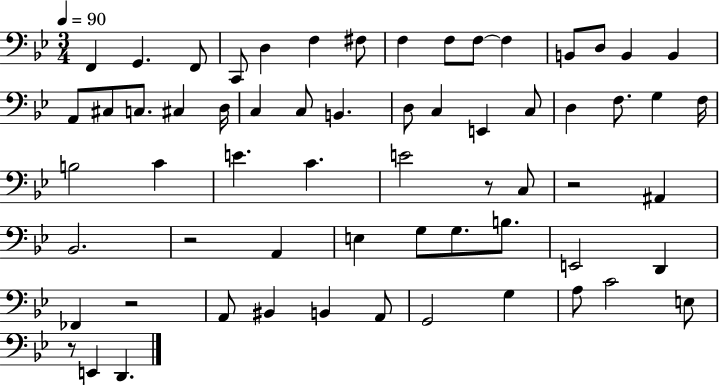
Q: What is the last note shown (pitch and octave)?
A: D2